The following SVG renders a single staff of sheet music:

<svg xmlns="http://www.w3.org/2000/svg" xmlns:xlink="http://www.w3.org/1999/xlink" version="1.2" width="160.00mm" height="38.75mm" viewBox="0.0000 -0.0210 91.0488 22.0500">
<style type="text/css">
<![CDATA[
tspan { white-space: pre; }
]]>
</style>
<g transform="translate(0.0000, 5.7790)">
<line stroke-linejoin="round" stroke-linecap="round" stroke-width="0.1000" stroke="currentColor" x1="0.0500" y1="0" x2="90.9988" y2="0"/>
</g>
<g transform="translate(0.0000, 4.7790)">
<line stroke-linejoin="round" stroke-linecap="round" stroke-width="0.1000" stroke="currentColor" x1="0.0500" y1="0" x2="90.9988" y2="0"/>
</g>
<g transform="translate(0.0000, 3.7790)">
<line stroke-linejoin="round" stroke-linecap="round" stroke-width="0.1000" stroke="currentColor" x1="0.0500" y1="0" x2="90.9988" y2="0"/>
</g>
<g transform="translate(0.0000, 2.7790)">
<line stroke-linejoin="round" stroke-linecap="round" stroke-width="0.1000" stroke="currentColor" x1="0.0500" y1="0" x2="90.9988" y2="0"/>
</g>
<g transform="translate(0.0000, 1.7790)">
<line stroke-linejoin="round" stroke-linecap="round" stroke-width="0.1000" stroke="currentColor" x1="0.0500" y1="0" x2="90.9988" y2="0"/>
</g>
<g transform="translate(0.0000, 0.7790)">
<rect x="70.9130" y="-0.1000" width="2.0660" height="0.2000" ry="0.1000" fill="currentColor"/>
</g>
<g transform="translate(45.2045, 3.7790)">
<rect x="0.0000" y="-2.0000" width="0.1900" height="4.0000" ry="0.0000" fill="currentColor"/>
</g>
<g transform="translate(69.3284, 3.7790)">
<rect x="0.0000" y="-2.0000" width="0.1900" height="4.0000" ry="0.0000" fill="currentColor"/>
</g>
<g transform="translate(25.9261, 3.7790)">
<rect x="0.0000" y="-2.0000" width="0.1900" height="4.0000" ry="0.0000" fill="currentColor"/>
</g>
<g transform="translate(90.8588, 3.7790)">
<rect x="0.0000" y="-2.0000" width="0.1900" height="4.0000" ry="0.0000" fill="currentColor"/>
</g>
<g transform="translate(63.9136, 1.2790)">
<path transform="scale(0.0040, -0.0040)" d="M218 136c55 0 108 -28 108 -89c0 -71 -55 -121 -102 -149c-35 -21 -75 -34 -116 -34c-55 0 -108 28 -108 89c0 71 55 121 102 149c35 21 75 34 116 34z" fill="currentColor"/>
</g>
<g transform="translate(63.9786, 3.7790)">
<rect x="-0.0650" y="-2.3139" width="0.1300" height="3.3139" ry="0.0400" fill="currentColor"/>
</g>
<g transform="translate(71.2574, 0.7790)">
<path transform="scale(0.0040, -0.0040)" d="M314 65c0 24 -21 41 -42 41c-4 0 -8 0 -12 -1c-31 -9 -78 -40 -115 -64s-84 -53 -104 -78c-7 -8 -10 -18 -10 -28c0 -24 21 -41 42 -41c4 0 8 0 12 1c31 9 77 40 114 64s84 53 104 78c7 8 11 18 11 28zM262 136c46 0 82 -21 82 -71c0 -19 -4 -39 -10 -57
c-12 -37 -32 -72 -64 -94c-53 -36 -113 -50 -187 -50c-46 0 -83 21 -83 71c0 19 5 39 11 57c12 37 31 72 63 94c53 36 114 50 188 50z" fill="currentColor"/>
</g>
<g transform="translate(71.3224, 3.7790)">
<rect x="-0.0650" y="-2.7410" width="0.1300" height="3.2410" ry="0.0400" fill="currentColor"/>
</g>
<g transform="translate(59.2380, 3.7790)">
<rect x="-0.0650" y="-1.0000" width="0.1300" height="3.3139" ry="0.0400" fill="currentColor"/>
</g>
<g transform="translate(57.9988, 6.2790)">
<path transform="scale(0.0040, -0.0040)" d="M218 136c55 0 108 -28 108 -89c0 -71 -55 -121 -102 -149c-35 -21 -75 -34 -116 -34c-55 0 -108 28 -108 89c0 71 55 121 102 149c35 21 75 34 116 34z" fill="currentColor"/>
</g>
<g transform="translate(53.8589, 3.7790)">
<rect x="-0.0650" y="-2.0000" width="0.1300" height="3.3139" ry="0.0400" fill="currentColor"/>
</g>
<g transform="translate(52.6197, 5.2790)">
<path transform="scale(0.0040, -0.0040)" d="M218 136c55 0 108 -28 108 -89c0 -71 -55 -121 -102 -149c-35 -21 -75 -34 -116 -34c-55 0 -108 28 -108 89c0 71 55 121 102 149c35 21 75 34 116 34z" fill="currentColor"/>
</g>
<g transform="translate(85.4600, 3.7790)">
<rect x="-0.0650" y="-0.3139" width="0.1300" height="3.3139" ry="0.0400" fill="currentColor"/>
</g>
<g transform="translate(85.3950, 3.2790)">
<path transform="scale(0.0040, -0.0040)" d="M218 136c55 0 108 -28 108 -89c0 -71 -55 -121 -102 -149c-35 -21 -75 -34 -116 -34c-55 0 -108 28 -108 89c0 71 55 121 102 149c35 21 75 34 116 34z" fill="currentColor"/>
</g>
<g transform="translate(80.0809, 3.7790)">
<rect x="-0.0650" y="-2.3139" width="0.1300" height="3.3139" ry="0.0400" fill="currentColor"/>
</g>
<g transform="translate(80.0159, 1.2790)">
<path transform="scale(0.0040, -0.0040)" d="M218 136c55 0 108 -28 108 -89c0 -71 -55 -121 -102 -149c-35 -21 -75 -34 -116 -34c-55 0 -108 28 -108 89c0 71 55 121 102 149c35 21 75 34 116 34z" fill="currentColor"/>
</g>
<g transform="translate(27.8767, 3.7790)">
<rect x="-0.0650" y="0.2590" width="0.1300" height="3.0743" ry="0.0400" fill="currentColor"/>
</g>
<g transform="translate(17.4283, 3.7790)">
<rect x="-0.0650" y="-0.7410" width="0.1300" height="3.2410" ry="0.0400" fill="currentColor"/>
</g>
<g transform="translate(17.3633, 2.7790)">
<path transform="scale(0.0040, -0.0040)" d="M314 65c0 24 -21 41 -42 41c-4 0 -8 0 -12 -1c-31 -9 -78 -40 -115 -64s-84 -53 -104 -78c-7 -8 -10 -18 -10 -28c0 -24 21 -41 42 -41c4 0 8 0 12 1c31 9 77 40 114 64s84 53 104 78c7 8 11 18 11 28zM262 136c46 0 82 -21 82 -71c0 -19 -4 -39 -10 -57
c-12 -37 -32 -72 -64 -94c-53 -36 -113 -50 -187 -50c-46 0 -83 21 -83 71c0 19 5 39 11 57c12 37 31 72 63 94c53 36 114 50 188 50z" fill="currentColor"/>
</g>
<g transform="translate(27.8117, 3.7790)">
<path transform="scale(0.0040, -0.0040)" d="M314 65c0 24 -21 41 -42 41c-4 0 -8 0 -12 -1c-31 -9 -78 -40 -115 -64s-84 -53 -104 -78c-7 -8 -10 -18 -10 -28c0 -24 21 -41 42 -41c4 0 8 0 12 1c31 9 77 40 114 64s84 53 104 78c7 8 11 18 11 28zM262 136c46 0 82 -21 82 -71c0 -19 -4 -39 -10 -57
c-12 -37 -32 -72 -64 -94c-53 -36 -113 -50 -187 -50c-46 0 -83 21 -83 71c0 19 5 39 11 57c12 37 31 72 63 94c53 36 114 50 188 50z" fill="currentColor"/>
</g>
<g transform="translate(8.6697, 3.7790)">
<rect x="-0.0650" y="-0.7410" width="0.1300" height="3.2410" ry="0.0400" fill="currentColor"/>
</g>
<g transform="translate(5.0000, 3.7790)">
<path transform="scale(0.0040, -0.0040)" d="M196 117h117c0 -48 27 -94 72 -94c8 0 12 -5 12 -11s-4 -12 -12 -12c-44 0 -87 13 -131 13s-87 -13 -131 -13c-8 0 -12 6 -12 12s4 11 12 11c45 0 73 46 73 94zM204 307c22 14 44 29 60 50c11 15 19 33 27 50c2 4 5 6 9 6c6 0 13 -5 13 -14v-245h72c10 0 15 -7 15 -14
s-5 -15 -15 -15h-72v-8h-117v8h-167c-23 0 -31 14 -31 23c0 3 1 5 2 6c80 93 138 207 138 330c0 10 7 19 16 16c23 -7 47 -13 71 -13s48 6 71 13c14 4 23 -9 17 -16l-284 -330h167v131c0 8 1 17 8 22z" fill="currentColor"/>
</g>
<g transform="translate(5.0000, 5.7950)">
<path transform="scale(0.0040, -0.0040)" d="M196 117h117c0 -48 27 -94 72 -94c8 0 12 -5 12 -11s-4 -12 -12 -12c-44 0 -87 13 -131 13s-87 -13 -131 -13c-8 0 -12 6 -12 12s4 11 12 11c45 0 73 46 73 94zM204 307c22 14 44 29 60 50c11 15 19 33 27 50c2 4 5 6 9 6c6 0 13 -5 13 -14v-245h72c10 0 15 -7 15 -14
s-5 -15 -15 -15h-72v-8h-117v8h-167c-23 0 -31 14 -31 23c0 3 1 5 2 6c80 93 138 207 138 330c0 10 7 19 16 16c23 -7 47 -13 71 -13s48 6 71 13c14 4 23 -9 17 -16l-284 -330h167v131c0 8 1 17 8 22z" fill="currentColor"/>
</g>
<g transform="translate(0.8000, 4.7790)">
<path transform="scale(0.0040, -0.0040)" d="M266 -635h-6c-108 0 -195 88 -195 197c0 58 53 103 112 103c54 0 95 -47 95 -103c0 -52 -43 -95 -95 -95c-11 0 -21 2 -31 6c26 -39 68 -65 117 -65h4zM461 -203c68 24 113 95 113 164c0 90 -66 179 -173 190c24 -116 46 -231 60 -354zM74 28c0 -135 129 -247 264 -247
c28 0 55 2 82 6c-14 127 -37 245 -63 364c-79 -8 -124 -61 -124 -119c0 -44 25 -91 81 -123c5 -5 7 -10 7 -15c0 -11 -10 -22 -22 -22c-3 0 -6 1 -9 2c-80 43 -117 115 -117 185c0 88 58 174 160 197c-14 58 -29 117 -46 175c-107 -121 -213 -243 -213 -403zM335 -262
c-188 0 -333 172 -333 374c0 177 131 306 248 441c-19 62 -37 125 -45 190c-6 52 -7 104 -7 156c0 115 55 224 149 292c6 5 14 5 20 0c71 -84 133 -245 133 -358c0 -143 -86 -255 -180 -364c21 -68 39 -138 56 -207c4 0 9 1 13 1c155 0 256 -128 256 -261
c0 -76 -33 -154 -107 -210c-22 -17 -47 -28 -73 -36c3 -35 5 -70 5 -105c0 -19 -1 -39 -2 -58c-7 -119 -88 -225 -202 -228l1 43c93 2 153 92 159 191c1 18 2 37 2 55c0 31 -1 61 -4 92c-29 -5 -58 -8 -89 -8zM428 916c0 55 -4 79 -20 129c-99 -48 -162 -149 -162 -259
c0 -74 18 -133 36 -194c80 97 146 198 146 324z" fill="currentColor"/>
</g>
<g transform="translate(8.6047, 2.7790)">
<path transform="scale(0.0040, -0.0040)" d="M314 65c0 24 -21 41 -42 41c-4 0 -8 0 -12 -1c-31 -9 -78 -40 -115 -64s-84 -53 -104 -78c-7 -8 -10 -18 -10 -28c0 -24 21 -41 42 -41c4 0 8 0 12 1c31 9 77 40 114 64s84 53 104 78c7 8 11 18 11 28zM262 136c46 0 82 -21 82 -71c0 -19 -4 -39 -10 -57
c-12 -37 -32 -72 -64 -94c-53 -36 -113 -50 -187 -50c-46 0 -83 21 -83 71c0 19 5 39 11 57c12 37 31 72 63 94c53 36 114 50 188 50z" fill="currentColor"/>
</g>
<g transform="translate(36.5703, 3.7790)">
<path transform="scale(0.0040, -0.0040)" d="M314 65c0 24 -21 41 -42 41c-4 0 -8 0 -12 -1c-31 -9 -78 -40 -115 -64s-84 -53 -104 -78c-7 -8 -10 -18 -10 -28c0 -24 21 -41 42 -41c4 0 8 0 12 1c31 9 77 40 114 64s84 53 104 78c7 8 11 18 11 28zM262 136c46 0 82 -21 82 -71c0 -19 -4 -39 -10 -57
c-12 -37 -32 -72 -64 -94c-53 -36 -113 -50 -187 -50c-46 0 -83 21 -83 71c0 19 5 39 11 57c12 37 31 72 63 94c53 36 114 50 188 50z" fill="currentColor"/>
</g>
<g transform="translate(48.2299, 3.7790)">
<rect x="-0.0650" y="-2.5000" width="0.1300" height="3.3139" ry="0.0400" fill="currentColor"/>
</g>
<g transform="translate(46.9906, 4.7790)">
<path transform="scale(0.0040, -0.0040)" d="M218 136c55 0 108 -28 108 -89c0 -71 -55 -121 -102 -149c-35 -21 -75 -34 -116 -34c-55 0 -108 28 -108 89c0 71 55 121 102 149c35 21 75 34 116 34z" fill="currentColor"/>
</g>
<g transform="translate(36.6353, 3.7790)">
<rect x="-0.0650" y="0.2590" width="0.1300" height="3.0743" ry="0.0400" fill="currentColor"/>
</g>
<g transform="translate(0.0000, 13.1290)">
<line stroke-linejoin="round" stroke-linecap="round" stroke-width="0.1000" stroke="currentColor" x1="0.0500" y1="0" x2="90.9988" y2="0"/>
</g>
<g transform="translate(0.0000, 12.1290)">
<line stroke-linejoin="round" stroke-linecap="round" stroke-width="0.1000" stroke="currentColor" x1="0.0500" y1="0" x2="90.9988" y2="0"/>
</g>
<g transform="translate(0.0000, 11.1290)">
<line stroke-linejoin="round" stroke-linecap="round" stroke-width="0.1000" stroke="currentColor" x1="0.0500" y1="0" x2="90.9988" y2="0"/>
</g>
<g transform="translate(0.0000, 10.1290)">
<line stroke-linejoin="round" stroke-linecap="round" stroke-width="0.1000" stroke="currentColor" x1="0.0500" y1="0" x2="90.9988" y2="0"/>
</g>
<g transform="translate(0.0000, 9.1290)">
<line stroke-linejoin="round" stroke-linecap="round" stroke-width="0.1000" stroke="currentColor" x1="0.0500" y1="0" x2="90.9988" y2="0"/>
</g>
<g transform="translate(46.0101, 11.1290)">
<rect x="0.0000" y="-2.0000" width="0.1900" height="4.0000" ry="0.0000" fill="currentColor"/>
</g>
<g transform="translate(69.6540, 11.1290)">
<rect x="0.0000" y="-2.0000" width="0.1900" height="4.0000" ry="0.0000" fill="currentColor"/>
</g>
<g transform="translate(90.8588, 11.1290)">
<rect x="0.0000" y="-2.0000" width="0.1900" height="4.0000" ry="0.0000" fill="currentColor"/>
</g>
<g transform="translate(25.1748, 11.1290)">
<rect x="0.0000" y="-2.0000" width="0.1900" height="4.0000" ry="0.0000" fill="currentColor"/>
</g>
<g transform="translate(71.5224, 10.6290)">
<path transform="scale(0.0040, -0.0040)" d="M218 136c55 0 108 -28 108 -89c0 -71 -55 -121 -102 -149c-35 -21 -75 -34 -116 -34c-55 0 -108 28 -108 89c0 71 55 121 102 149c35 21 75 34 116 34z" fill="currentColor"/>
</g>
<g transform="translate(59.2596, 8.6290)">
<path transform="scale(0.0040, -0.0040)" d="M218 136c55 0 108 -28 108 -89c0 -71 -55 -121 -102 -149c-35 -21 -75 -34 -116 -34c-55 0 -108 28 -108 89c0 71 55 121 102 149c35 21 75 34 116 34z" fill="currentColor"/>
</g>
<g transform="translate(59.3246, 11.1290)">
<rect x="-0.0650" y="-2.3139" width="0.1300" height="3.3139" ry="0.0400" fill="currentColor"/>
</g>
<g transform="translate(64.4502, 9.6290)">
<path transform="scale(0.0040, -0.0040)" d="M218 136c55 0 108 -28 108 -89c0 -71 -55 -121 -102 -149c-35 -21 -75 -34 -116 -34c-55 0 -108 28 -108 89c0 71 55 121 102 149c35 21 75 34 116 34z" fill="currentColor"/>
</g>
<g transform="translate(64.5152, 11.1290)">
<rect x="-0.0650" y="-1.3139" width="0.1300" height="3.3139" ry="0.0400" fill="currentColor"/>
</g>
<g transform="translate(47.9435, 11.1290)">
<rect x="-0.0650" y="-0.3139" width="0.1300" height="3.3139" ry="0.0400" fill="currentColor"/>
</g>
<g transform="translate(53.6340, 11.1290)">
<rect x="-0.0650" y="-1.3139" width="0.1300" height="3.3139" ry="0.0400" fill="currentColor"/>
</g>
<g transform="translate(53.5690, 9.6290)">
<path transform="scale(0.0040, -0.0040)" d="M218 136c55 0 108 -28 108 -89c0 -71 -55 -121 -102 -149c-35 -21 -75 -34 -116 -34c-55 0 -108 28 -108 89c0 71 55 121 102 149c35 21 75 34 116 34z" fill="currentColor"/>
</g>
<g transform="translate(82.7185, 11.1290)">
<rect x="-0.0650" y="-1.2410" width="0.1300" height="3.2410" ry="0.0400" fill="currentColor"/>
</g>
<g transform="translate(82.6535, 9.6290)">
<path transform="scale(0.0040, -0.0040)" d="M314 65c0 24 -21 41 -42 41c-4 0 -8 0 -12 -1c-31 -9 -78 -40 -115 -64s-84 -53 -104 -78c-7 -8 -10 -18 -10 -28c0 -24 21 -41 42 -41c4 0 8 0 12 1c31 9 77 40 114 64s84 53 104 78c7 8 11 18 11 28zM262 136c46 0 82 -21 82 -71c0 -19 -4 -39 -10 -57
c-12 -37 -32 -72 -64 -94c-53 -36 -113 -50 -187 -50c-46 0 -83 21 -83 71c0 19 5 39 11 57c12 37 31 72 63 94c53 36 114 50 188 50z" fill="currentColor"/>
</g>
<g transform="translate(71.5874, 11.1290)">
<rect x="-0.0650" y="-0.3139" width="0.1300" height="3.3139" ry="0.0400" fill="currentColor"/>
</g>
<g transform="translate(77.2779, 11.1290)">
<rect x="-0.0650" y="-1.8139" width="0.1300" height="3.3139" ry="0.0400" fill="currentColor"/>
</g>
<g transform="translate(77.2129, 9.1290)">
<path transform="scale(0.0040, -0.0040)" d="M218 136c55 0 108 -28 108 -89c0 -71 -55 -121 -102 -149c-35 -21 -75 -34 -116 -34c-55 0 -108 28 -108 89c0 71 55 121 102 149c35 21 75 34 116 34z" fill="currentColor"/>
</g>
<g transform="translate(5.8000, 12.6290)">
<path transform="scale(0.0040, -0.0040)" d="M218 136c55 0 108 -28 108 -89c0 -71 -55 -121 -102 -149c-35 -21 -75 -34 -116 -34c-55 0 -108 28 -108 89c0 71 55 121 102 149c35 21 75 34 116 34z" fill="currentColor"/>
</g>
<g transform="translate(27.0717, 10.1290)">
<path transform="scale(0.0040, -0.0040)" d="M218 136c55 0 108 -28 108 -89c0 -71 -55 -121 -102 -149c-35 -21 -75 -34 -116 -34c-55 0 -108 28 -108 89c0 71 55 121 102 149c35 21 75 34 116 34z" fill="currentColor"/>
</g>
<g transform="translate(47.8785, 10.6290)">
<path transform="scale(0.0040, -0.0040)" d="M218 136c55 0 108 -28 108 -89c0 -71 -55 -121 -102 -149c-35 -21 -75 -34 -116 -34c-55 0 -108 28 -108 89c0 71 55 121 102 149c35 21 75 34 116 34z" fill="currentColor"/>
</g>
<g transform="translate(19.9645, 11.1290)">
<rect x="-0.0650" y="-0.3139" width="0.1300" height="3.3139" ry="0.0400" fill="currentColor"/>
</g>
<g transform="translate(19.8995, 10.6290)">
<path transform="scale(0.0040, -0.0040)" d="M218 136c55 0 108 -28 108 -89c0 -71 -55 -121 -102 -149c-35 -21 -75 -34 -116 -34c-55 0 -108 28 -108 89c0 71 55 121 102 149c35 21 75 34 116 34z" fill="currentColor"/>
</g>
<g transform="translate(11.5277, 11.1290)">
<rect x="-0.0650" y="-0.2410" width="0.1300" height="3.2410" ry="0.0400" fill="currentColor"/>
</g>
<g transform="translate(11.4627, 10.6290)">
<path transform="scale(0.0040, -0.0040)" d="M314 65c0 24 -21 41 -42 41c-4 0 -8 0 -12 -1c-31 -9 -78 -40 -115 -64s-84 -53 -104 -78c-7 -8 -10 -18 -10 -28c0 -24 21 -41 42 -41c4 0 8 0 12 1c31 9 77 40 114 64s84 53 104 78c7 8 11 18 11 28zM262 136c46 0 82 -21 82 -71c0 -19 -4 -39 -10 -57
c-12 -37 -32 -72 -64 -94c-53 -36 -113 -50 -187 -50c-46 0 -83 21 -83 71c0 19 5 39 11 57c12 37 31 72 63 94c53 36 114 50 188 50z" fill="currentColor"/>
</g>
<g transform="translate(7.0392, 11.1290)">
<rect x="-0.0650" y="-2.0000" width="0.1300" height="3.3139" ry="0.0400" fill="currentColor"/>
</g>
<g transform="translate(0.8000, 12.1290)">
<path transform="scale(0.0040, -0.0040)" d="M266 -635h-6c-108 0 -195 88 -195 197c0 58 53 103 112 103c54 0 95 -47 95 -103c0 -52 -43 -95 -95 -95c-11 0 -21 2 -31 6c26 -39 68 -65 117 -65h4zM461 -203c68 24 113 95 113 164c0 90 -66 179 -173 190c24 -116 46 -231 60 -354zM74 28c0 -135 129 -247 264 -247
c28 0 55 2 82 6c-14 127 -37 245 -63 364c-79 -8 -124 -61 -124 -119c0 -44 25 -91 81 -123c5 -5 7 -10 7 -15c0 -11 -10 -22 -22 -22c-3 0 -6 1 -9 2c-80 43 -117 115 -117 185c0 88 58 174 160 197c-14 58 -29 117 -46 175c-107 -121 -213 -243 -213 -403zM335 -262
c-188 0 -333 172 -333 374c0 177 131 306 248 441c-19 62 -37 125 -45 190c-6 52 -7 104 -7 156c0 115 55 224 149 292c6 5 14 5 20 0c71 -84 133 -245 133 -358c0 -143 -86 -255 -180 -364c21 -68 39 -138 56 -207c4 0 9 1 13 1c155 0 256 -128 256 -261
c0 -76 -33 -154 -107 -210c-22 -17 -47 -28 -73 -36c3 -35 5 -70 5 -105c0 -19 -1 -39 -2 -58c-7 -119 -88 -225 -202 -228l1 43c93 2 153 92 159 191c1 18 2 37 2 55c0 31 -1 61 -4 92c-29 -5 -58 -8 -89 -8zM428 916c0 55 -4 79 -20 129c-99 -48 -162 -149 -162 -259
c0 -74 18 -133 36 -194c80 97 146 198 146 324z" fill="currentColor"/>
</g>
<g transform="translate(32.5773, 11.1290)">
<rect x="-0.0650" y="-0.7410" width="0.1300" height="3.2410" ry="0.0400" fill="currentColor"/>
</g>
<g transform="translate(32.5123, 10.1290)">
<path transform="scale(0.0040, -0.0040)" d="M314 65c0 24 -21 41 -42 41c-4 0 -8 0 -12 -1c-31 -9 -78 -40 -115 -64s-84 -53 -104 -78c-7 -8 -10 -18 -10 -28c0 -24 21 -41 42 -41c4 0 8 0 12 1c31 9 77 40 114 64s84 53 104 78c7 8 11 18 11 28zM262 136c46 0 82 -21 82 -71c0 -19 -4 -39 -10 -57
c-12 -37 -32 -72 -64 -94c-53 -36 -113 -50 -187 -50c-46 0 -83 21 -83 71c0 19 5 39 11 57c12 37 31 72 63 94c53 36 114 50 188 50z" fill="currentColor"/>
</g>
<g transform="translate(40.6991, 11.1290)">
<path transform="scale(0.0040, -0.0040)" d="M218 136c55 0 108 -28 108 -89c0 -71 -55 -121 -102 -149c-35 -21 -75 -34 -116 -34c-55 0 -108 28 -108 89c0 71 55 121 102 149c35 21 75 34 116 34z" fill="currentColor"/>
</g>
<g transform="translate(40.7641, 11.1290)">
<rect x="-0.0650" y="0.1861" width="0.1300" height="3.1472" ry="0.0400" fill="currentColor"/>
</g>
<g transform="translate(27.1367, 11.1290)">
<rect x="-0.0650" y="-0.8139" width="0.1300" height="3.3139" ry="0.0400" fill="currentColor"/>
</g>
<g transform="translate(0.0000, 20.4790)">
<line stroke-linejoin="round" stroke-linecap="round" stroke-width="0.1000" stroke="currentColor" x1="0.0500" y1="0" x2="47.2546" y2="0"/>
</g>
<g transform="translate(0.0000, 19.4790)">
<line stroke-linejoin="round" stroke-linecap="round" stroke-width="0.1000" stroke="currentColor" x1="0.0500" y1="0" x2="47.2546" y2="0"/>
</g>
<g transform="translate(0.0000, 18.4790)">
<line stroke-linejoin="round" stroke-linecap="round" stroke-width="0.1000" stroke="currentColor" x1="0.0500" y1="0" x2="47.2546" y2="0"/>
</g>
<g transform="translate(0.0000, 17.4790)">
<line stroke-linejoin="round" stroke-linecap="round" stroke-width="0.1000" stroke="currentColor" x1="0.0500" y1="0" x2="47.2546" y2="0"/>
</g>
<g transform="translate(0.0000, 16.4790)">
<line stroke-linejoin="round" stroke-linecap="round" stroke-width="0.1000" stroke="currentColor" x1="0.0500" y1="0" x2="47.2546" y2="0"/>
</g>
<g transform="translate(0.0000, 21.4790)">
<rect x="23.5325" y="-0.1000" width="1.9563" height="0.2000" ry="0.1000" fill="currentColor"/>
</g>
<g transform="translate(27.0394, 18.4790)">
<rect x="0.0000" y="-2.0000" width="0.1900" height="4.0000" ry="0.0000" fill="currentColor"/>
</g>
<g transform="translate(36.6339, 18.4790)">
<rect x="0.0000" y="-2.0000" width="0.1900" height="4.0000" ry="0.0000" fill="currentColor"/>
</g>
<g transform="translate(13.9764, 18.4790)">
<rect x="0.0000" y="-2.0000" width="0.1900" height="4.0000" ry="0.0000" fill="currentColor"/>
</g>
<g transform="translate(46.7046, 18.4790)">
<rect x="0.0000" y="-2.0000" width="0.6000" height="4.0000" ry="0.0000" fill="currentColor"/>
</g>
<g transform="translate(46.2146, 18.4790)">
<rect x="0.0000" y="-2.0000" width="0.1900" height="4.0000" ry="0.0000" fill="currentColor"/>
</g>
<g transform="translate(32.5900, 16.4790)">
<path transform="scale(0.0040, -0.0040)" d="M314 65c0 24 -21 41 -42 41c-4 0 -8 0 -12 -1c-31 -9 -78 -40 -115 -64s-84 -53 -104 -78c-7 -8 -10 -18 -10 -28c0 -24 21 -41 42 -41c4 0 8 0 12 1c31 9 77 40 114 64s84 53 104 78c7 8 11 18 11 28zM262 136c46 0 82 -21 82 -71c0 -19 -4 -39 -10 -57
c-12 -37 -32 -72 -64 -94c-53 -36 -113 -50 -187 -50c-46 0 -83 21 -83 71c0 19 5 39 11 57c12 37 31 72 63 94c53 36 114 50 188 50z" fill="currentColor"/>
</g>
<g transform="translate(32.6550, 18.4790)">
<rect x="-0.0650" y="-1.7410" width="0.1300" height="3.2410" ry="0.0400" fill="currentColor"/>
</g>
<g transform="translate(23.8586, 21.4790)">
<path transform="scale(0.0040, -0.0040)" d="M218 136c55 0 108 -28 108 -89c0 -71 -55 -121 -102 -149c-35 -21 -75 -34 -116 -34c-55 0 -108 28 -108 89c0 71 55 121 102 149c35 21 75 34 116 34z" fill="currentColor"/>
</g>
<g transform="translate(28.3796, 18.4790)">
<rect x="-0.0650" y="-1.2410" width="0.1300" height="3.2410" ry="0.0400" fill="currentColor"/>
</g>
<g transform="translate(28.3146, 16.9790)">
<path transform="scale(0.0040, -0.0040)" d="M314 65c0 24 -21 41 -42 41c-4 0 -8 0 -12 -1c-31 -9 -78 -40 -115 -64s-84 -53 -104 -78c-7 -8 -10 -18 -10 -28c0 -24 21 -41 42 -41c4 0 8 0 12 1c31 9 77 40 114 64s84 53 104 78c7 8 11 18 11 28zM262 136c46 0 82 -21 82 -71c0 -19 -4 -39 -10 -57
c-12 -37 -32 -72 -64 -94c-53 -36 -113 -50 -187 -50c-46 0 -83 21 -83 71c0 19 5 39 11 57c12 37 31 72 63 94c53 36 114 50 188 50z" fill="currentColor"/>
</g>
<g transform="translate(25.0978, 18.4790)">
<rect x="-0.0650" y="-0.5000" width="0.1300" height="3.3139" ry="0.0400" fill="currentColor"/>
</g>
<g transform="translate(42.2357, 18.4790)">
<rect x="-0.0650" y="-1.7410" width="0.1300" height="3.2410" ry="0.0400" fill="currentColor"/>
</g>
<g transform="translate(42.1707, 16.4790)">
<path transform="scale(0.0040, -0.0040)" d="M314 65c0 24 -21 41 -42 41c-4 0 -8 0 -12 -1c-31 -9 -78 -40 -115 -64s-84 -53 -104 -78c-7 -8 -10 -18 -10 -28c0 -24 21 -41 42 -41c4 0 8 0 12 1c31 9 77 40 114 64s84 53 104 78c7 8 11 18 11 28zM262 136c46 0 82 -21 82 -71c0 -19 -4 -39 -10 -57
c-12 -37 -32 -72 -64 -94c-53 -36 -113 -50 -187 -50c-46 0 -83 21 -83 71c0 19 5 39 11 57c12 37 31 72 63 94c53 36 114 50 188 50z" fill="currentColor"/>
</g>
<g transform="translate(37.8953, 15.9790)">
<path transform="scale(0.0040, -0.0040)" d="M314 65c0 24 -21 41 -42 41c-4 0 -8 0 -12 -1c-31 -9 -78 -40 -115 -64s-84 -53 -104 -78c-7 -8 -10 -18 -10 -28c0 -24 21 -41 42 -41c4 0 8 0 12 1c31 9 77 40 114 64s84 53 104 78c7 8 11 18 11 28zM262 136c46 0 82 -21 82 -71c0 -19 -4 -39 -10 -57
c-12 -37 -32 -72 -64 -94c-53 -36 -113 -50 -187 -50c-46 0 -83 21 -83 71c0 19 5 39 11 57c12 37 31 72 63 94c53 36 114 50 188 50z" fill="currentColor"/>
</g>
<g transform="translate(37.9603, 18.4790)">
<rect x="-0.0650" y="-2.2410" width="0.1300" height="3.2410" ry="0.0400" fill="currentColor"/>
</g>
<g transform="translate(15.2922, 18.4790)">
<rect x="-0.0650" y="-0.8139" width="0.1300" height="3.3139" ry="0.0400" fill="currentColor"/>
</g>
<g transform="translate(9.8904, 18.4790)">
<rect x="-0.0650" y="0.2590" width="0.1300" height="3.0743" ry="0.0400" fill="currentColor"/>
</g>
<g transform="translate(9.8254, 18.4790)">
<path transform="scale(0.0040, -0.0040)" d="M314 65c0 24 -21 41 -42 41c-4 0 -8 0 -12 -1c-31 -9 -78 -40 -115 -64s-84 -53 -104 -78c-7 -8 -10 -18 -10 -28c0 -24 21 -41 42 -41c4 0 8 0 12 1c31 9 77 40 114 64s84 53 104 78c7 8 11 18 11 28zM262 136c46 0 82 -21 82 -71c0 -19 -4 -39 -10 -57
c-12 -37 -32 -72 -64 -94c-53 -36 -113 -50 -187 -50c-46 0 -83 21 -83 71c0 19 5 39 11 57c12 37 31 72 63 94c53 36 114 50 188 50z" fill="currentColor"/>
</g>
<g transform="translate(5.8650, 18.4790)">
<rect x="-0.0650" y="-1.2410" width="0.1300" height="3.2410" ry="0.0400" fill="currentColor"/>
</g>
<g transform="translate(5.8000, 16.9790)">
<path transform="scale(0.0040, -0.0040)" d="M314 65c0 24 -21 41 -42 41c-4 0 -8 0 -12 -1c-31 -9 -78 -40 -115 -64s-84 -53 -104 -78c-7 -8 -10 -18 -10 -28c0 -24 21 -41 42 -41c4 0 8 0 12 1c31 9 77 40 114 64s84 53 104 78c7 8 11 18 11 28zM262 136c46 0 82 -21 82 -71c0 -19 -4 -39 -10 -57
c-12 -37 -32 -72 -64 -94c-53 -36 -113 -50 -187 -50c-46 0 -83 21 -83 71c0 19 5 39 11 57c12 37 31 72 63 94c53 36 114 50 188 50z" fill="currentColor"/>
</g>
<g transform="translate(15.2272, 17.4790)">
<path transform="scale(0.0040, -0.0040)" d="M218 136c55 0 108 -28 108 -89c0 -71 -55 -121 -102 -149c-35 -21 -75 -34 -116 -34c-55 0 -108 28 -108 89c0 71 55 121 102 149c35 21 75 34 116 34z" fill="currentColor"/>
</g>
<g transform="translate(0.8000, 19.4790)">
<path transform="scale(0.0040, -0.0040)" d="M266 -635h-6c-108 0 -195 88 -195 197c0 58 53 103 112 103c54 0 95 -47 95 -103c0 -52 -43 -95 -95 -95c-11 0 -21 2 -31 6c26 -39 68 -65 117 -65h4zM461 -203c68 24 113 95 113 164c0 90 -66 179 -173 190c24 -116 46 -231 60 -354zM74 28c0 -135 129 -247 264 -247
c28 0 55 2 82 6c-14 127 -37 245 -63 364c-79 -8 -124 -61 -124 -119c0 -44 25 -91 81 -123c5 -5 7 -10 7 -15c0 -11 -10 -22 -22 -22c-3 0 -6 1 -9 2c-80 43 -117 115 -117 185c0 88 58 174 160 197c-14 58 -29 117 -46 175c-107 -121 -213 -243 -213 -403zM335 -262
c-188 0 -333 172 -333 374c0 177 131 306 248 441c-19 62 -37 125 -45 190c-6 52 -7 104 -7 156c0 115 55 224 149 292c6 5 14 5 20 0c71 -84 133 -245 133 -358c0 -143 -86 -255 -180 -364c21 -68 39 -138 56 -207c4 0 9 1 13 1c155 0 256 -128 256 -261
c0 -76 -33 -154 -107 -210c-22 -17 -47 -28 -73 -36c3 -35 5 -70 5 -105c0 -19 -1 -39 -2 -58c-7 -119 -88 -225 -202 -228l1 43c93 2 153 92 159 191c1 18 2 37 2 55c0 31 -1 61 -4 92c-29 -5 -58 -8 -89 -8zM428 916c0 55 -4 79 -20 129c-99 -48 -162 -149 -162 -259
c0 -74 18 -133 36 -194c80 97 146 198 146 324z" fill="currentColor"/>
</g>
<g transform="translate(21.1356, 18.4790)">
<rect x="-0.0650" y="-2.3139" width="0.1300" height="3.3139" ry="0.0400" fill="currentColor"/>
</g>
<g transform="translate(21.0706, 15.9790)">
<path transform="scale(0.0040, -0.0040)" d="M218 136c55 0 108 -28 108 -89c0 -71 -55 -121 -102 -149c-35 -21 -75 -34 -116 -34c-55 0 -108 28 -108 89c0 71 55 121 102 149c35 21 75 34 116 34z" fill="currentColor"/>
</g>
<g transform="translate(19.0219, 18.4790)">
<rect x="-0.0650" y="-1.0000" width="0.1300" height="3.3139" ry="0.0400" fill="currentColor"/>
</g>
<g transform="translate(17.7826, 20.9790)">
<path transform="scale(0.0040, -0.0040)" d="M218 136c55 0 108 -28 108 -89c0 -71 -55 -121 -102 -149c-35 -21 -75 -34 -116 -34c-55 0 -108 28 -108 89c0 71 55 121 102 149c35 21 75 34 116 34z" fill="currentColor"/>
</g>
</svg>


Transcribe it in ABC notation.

X:1
T:
M:4/4
L:1/8
K:C
d4 d4 | B4 B4 | G2 F2 D2 g2 | a4 g2 c2 |
F2 c4 c2 | d2 d4 B2 | c2 e2 g2 e2 | c2 f2 e4 |
e4 B4 | d2 D2 g2 C2 | e4 f4 | g4 f4 |]